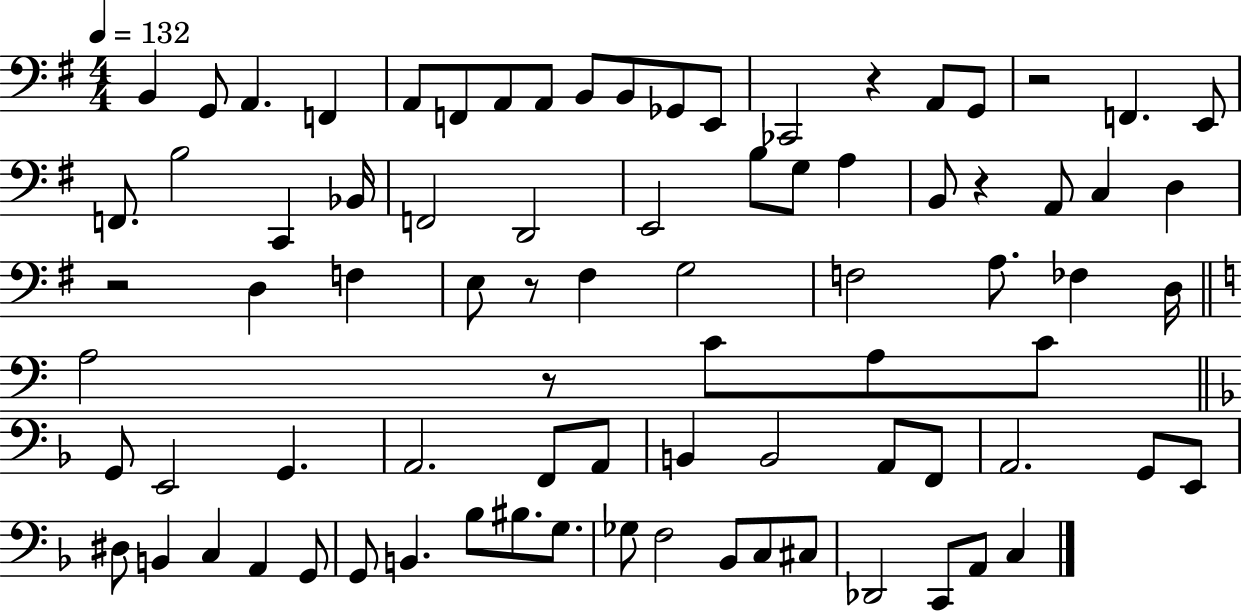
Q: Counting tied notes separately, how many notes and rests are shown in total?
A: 82